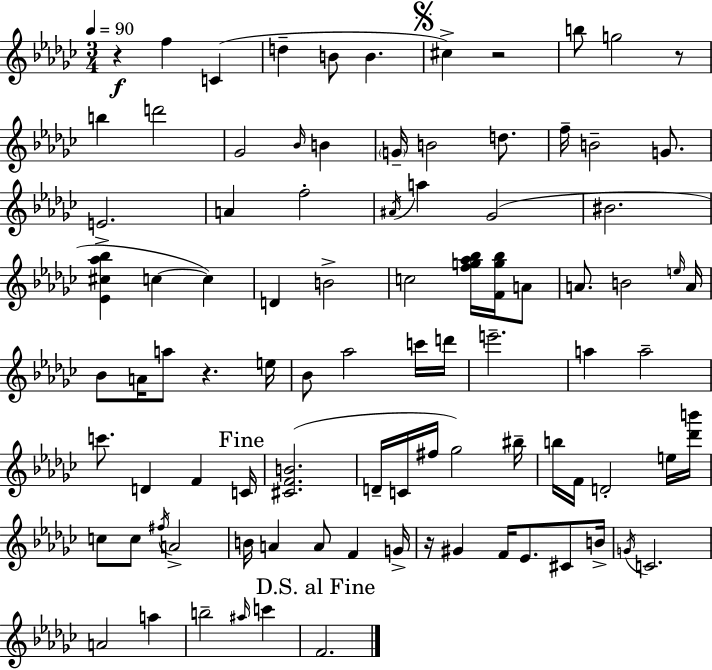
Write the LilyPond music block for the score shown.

{
  \clef treble
  \numericTimeSignature
  \time 3/4
  \key ees \minor
  \tempo 4 = 90
  r4\f f''4 c'4( | d''4-- b'8 b'4. | \mark \markup { \musicglyph "scripts.segno" } cis''4->) r2 | b''8 g''2 r8 | \break b''4 d'''2 | ges'2 \grace { bes'16 } b'4 | \parenthesize g'16-- b'2 d''8. | f''16-- b'2-- g'8. | \break e'2.-> | a'4 f''2-. | \acciaccatura { ais'16 } a''4 ges'2( | bis'2. | \break <ees' cis'' aes'' bes''>4 c''4~ c''4) | d'4 b'2-> | c''2 <f'' g'' aes'' bes''>16 <f' g'' bes''>16 a'8 | a'8. b'2 \grace { e''16 } a'16 | \break bes'8 a'16 a''8 r4. e''16 | bes'8 aes''2 c'''16 d'''16 | e'''2.-- | a''4 a''2-- | \break c'''8. d'4 f'4 c'16 | \once \override Score.RehearsalMark.break-visibility = #begin-of-line-invisible \once \override Score.RehearsalMark.self-alignment-X = #RIGHT \mark "Fine" <cis' f' b'>2.( | d'16-- c'16 fis''16 ges''2) bis''16-- | b''16 f'16 d'2-. e''16 <des''' b'''>16 | \break c''8 c''8 \acciaccatura { fis''16 } a'2-> | b'16 a'4 a'8 f'4 g'16-> | r16 gis'4 f'16 ees'8. cis'8 b'16-> | \acciaccatura { g'16 } c'2. | \break a'2 a''4 | b''2-- \grace { ais''16 } c'''4 | f'2. | \once \override Score.RehearsalMark.break-visibility = #begin-of-line-invisible \once \override Score.RehearsalMark.self-alignment-X = #RIGHT \mark "D.S. al Fine" \bar "|."
}